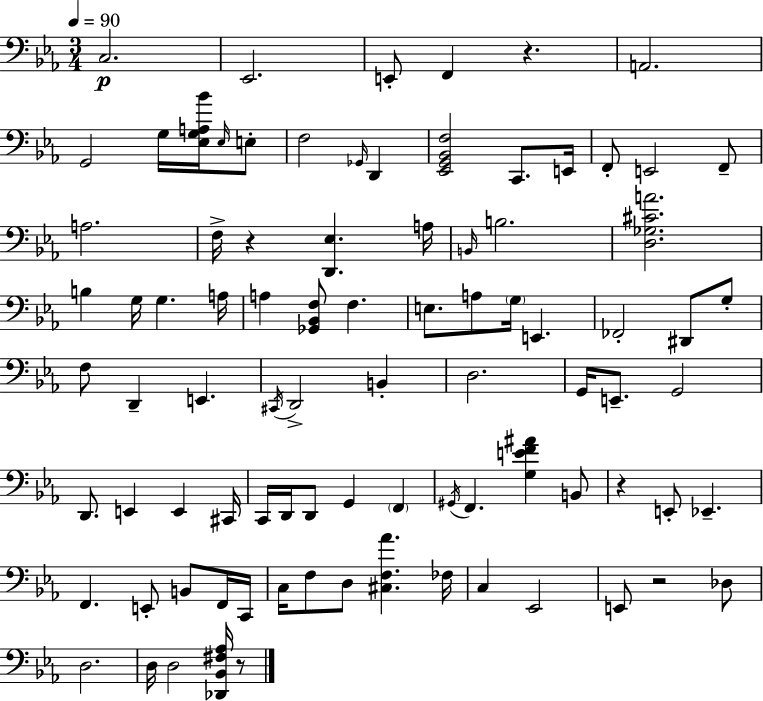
C3/h. Eb2/h. E2/e F2/q R/q. A2/h. G2/h G3/s [Eb3,G3,A3,Bb4]/s {Eb3/s} E3/e F3/h {Gb2/s} D2/q [Eb2,G2,Bb2,F3]/h C2/e. E2/s F2/e E2/h F2/e A3/h. F3/s R/q [D2,Eb3]/q. A3/s {B2/s} B3/h. [D3,Gb3,C#4,A4]/h. B3/q G3/s G3/q. A3/s A3/q [Gb2,Bb2,F3]/e F3/q. E3/e. A3/e G3/s E2/q. Fb2/h D#2/e G3/e F3/e D2/q E2/q. {C#2/s} D2/h B2/q D3/h. G2/s E2/e. G2/h D2/e. E2/q E2/q C#2/s C2/s D2/s D2/e G2/q F2/q {G#2/s} F2/q. [G3,E4,F4,A#4]/q B2/e R/q E2/e Eb2/q. F2/q. E2/e B2/e F2/s C2/s C3/s F3/e D3/e [C#3,F3,Ab4]/q. Fb3/s C3/q Eb2/h E2/e R/h Db3/e D3/h. D3/s D3/h [Db2,Bb2,F#3,Ab3]/s R/e